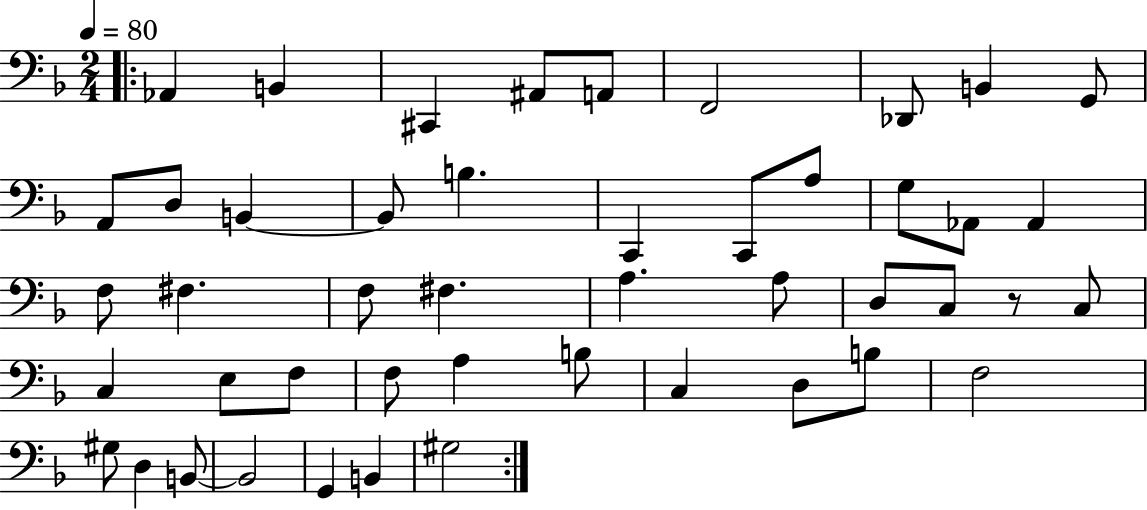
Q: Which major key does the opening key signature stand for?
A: F major